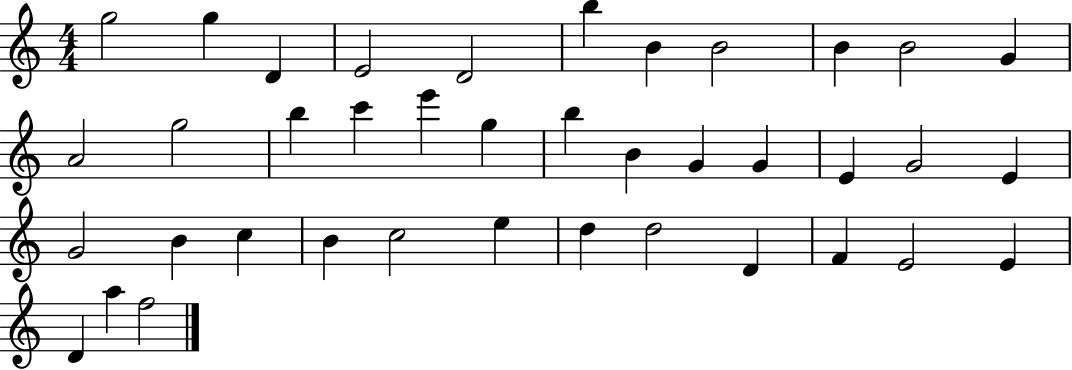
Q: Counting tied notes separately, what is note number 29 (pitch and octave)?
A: C5